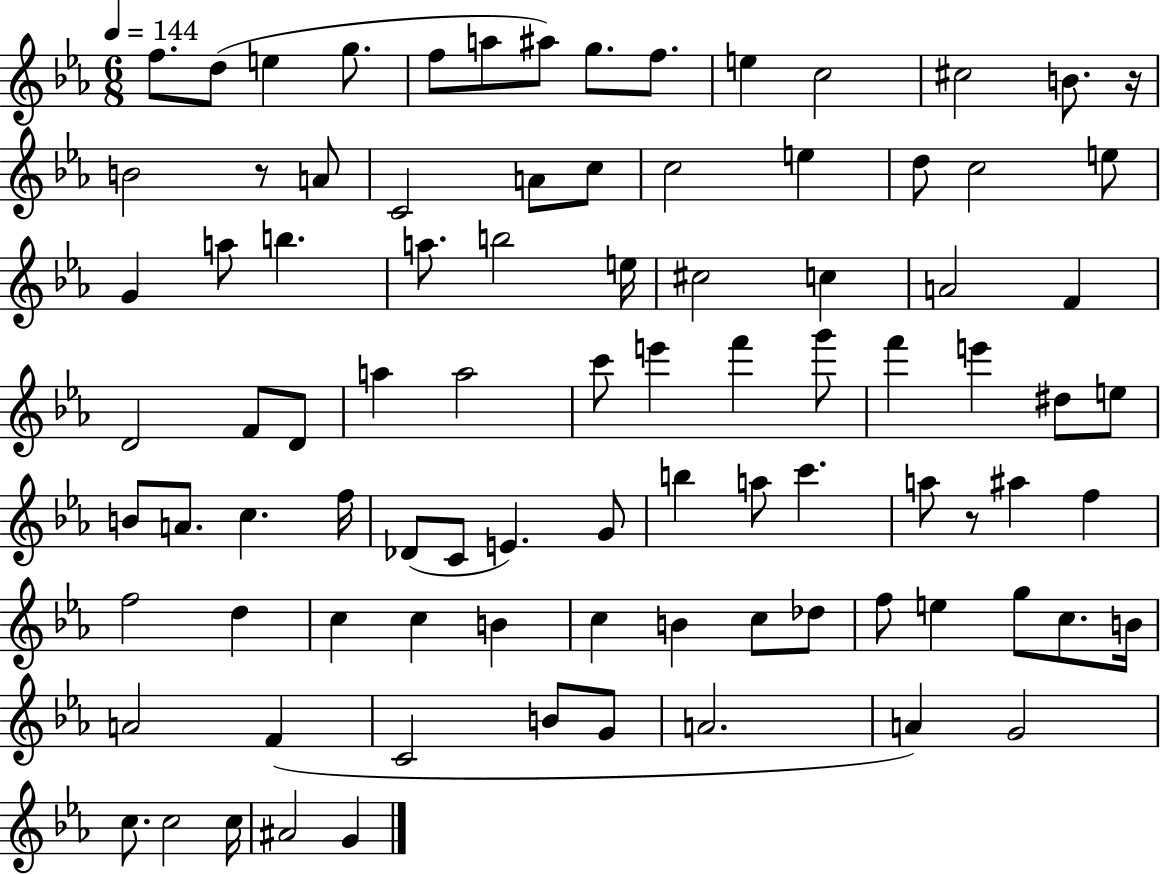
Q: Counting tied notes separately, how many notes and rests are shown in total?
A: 90